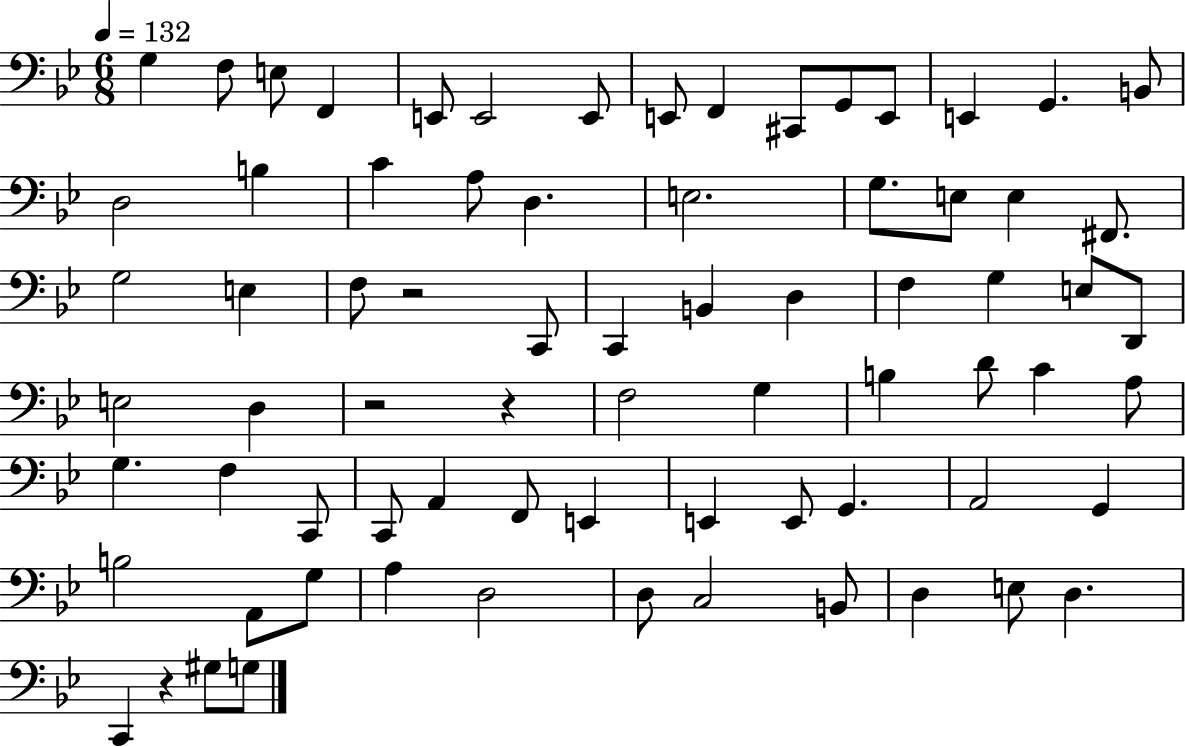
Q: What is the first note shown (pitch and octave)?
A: G3